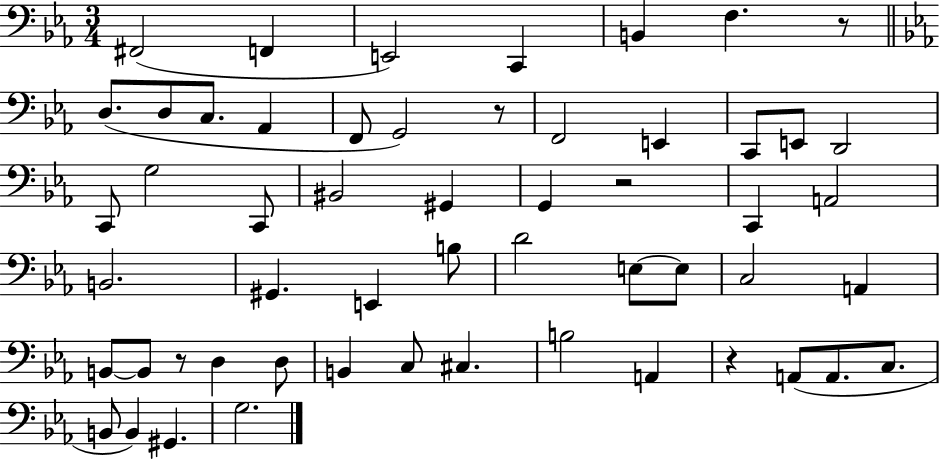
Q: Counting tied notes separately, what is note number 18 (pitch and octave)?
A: C2